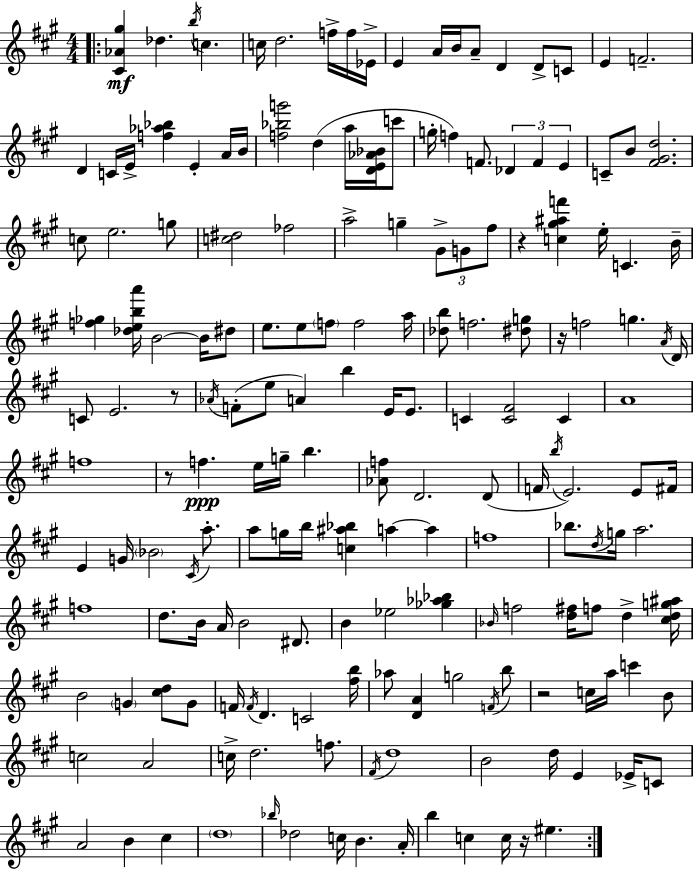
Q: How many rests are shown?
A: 6